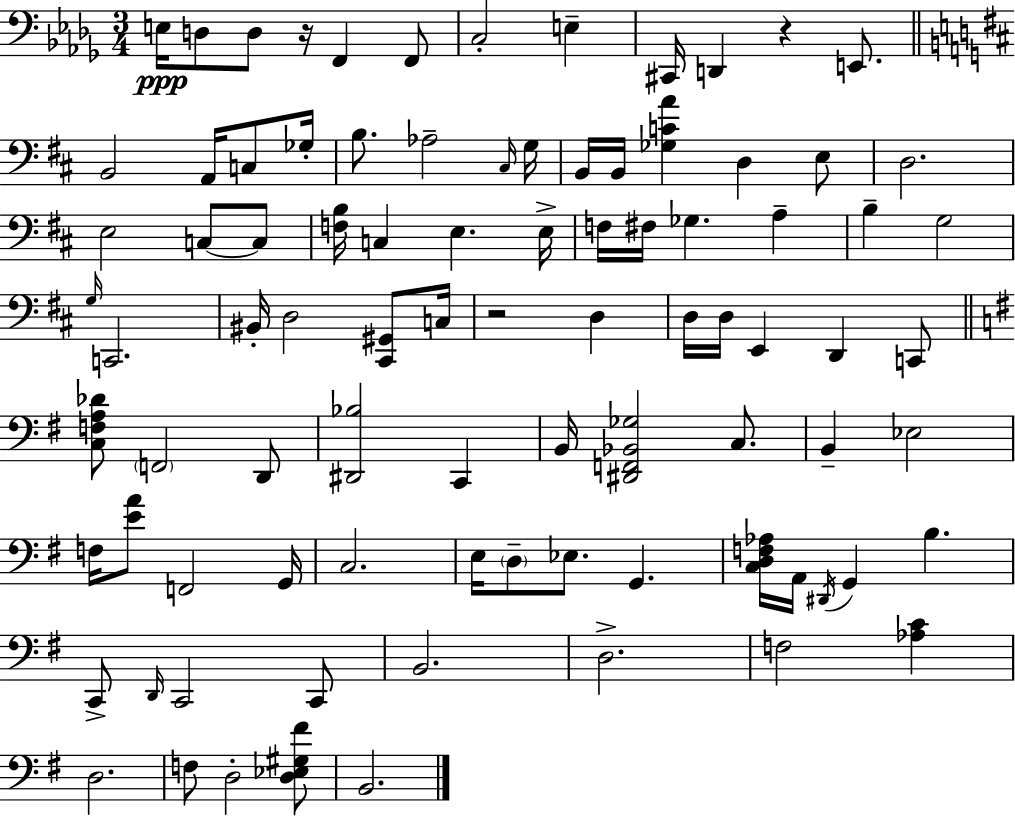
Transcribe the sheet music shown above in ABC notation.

X:1
T:
M:3/4
L:1/8
K:Bbm clef=bass
!ppp!=E,/2 =D, =D, z/2 F,,2 F,, | .C,4 !tenuto!=E,2 | ^C,,/2 =D,,2 z2 =E,,3/2 ||
K:D clef=bass
B,,4 A,,/2 =C, ._G,/2 | B,3/2 !tenuto!_A,4 {C,/2} G,/2 | B,,/2 B,,/2 [_G,=CA]2 D,2 E, | D,6 |
E,4 =C,- =C, | [=F,B,]/2 =C,2 E,3 !accent!E,/2 | =F,/2 ^F,/2 _G,3 !tenuto!A,2 | !tenuto!B,2 G,4 |
{G,/2} =C,,6 | .^B,,/2 D,4 [C,,^G,,] =C,/2 | z4 D,2 | D,/2 D,/2 E,,2 D,,2 =C,, ||
K:Em clef=bass
[C,=F,A,_D] =F,,4 =D,, | [^D,,_B,]4 C,,2 | B,,/2 [^D,,=F,,_B,,_G,]4 C,3/2 | !tenuto!B,,2 _E,4 |
=F,/2 [EA] =F,,4 G,,/2 | C,6 | E,/2 !tenuto!D, _E,3/2 G,,3 | [C,D,=F,_A,]/2 =A,,/2 {/^D,,/2} G,,2 B,3 |
!accent!C,, {D,,/2} C,,4 C,, | B,,6 | !accent!D,6 | =F,4 [_A,C]2 |
D,6 | =F, .D,4 [D,_E,^G,^F] | B,,6 |]